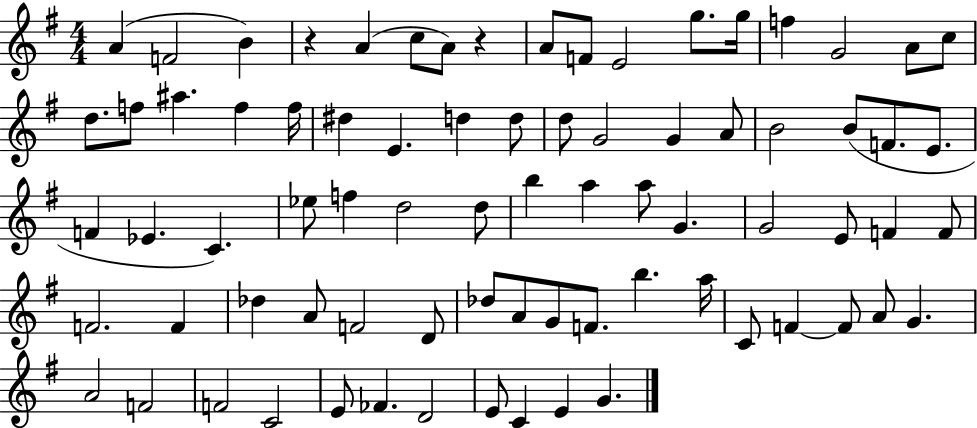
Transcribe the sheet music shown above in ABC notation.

X:1
T:
M:4/4
L:1/8
K:G
(A2 =F4 B2) | z2 (A2 c A) z2 | A =F E4 g3/2 g/2 | =f2 G4 A c |
d3/2 =f ^a3 =f2 =f/2 | ^d2 E3 =d2 =d | d G4 G2 A | B4 (B =F3/2 E3/2 |
=F2 _E3 C3) | _e =f2 d4 d | b2 a2 a G3 | G4 E =F2 =F |
=F6 =F2 | _d2 A =F4 =D | _d A G =F3/2 b3 a/2 | C =F2- =F A G3 |
A4 =F4 | =F4 C4 | E _F3 D4 | E C2 E2 G3 |]